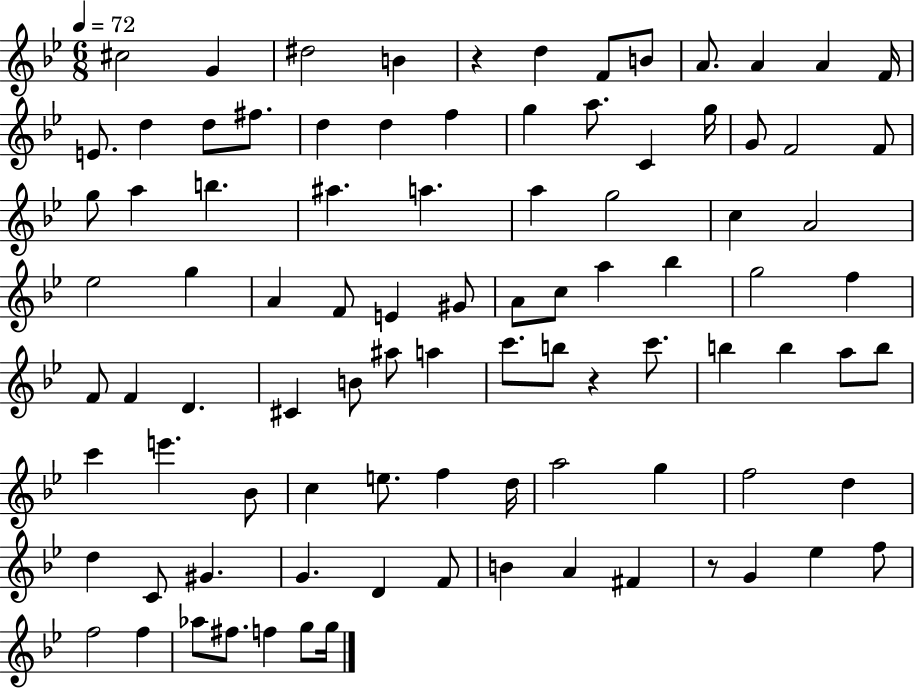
C#5/h G4/q D#5/h B4/q R/q D5/q F4/e B4/e A4/e. A4/q A4/q F4/s E4/e. D5/q D5/e F#5/e. D5/q D5/q F5/q G5/q A5/e. C4/q G5/s G4/e F4/h F4/e G5/e A5/q B5/q. A#5/q. A5/q. A5/q G5/h C5/q A4/h Eb5/h G5/q A4/q F4/e E4/q G#4/e A4/e C5/e A5/q Bb5/q G5/h F5/q F4/e F4/q D4/q. C#4/q B4/e A#5/e A5/q C6/e. B5/e R/q C6/e. B5/q B5/q A5/e B5/e C6/q E6/q. Bb4/e C5/q E5/e. F5/q D5/s A5/h G5/q F5/h D5/q D5/q C4/e G#4/q. G4/q. D4/q F4/e B4/q A4/q F#4/q R/e G4/q Eb5/q F5/e F5/h F5/q Ab5/e F#5/e. F5/q G5/e G5/s